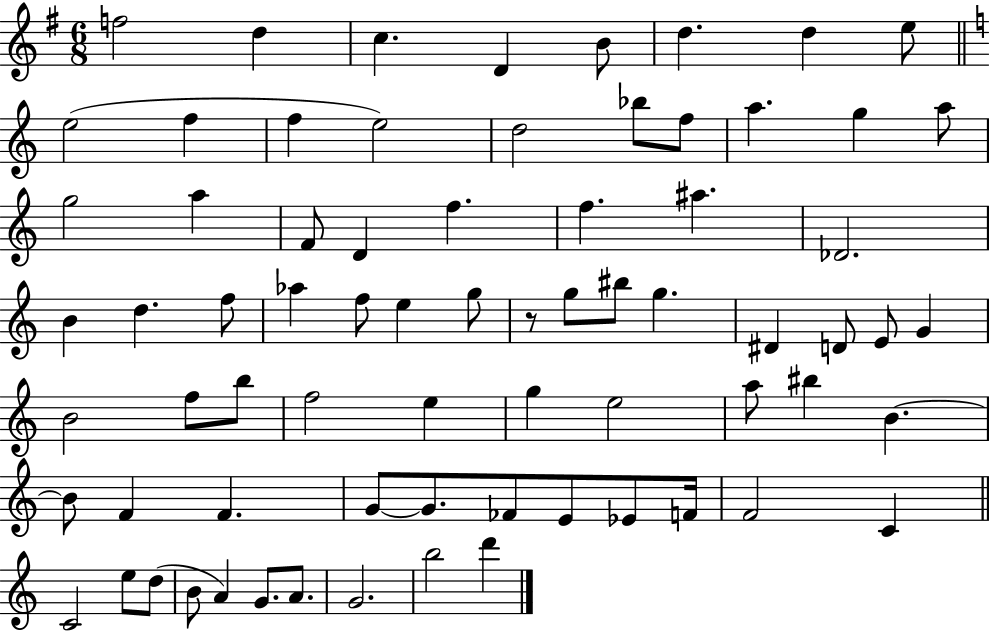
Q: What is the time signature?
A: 6/8